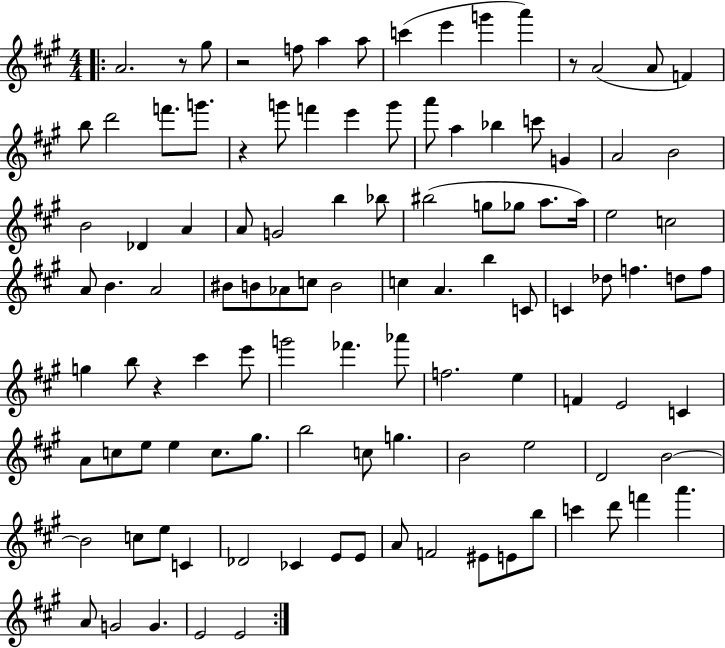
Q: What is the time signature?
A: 4/4